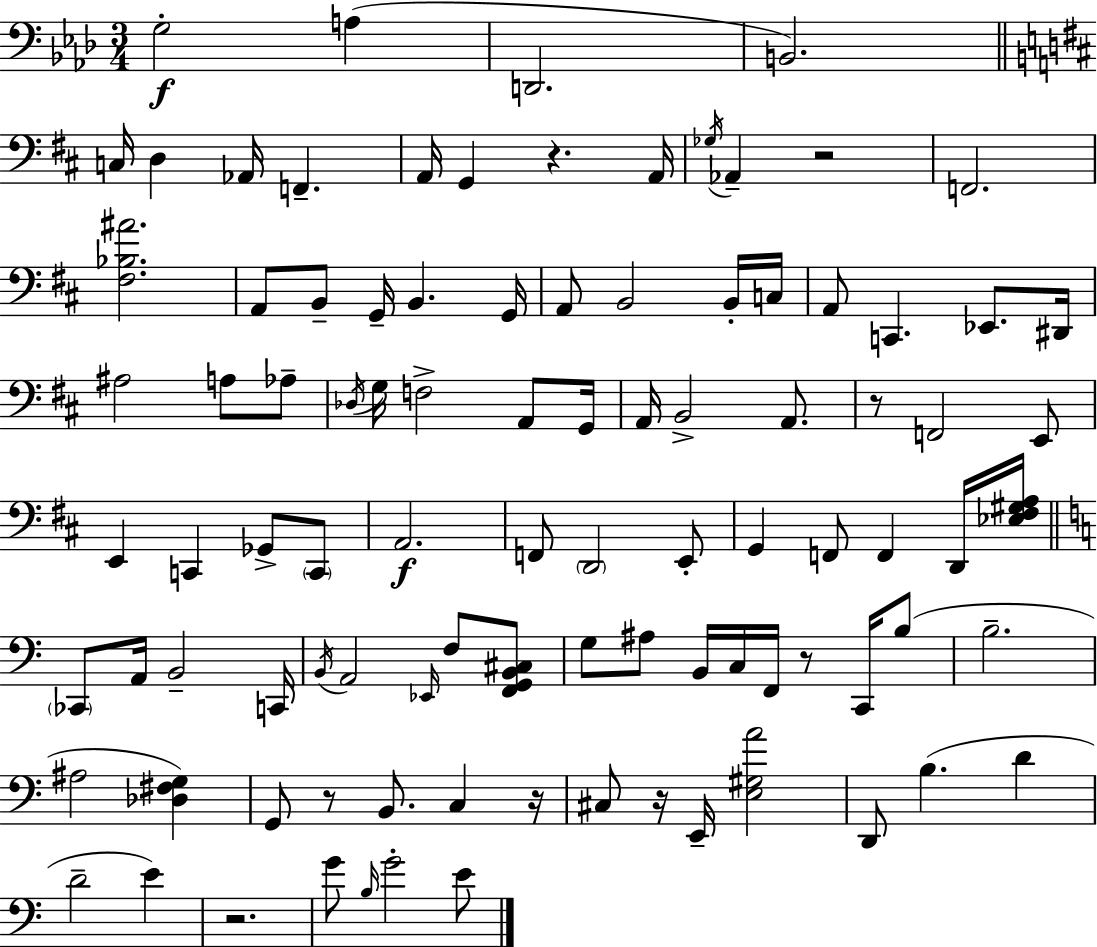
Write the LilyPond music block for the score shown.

{
  \clef bass
  \numericTimeSignature
  \time 3/4
  \key f \minor
  g2-.\f a4( | d,2. | b,2.) | \bar "||" \break \key b \minor c16 d4 aes,16 f,4.-- | a,16 g,4 r4. a,16 | \acciaccatura { ges16 } aes,4-- r2 | f,2. | \break <fis bes ais'>2. | a,8 b,8-- g,16-- b,4. g,16 | a,8 b,2 b,16-. c16 | a,8 c,4. ees,8. dis,16 | \break ais2 a8 aes8-- | \acciaccatura { des16 } g16 f2-> a,8 g,16 | a,16 b,2-> a,8. | r8 f,2 e,8 | \break e,4 c,4 ges,8-> \parenthesize c,8 | a,2.\f | f,8 \parenthesize d,2 e,8-. | g,4 f,8 f,4 d,16 <ees fis gis a>16 | \break \bar "||" \break \key a \minor \parenthesize ces,8 a,16 b,2-- c,16 | \acciaccatura { b,16 } a,2 \grace { ees,16 } f8 <f, g, b, cis>8 | g8 ais8 b,16 c16 f,16 r8 c,16 b8( | b2.-- | \break ais2 <des fis g>4) | g,8 r8 b,8. c4 r16 | cis8 r16 e,16-- <e gis a'>2 | d,8 b4.( d'4 | \break d'2-- e'4) | r2. | g'8 \grace { b16 } g'2-. e'8 | \bar "|."
}